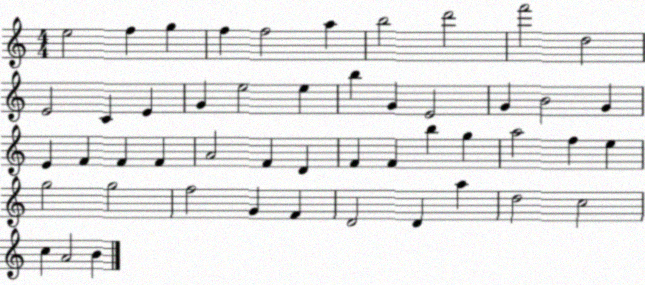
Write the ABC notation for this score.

X:1
T:
M:4/4
L:1/8
K:C
e4 f2 g2 | f2 f4 a2 | b4 d'4 | f'4 d4 |
E4 C2 E2 | G2 e4 e2 | b2 G2 E4 | G2 B4 G2 |
E2 F2 F2 F2 | A4 F2 D2 | F2 F2 b2 g2 | a4 f2 e2 |
g4 g4 | f4 G2 F2 | D4 D2 a2 | d4 c4 |
c2 A4 B2 |]